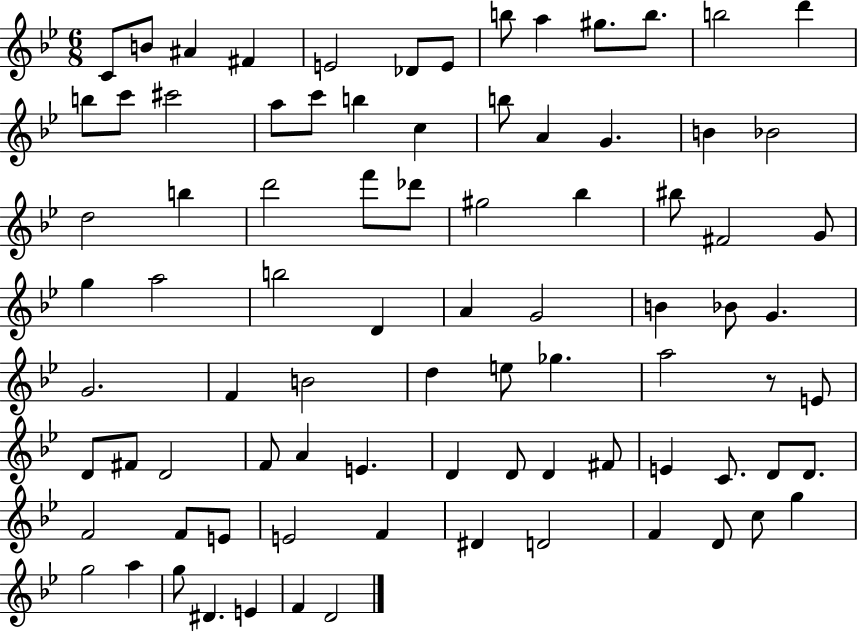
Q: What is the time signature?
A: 6/8